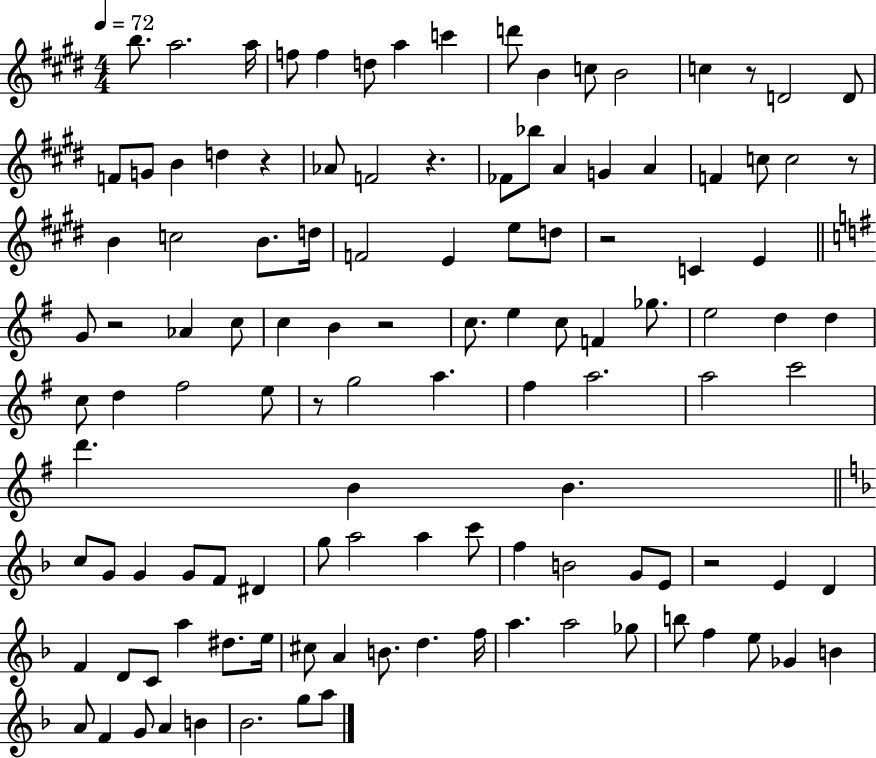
B5/e. A5/h. A5/s F5/e F5/q D5/e A5/q C6/q D6/e B4/q C5/e B4/h C5/q R/e D4/h D4/e F4/e G4/e B4/q D5/q R/q Ab4/e F4/h R/q. Fb4/e Bb5/e A4/q G4/q A4/q F4/q C5/e C5/h R/e B4/q C5/h B4/e. D5/s F4/h E4/q E5/e D5/e R/h C4/q E4/q G4/e R/h Ab4/q C5/e C5/q B4/q R/h C5/e. E5/q C5/e F4/q Gb5/e. E5/h D5/q D5/q C5/e D5/q F#5/h E5/e R/e G5/h A5/q. F#5/q A5/h. A5/h C6/h D6/q. B4/q B4/q. C5/e G4/e G4/q G4/e F4/e D#4/q G5/e A5/h A5/q C6/e F5/q B4/h G4/e E4/e R/h E4/q D4/q F4/q D4/e C4/e A5/q D#5/e. E5/s C#5/e A4/q B4/e. D5/q. F5/s A5/q. A5/h Gb5/e B5/e F5/q E5/e Gb4/q B4/q A4/e F4/q G4/e A4/q B4/q Bb4/h. G5/e A5/e